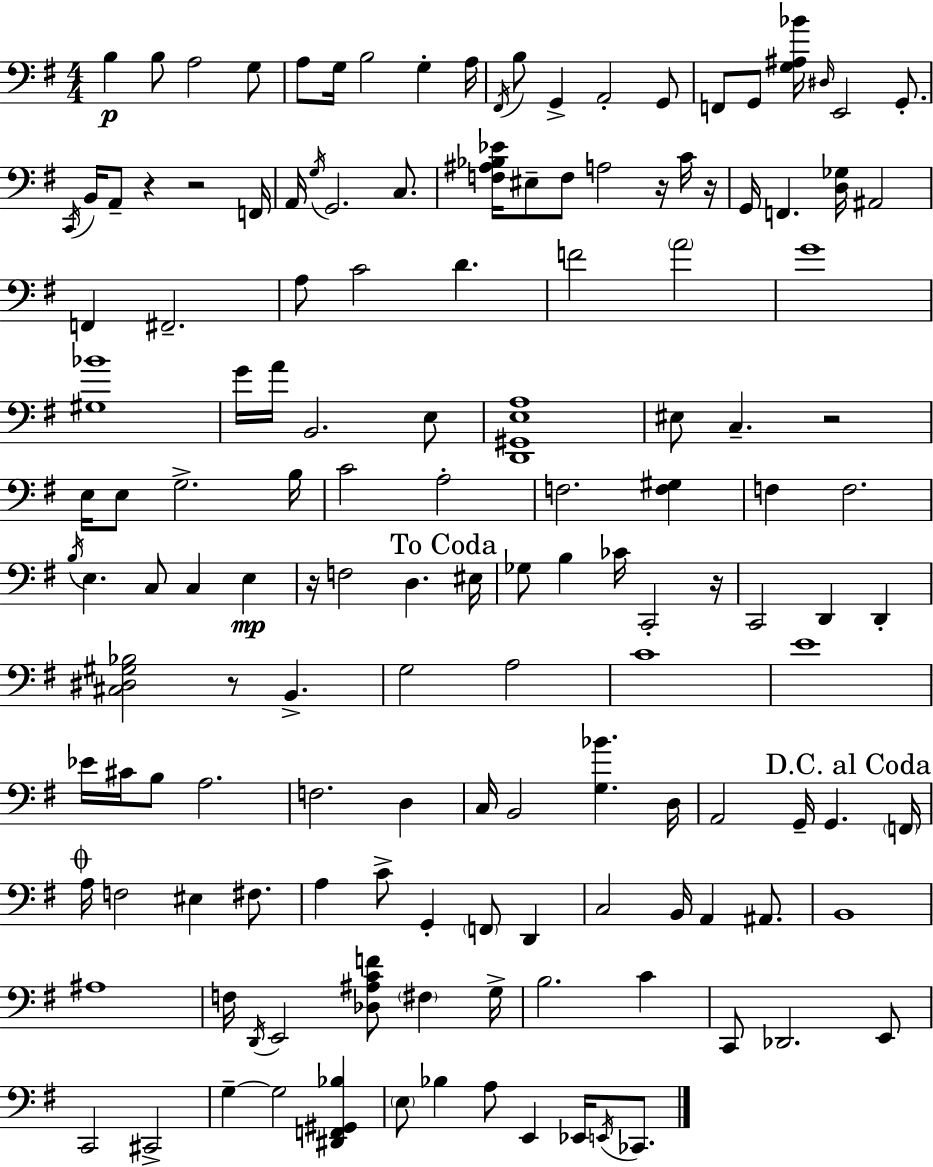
X:1
T:
M:4/4
L:1/8
K:Em clef=bass
!p!B,2 B, A,4 G, | A, G,/2 B,4 .G,2 A,/2 | {/F,,/2} B, !accent!G,,2 .A,,4 G,, | =F,, G,, [G,^A,_B]/2 {^D,/2} E,,4 .G,,3/2 |
{/C,,/2} B,,/2 !tenuto!A,, z2 z4 =F,,/2 | A,,/2 {/G,/2} G,,6 C,3/2 | [=F,^A,_B,_E]/2 !tenuto!^E, =F, =A,4 z/2 C/2 z/2 | G,,/2 =F,,3 [D,_G,]/2 ^A,,4 |
=F,,2 !tenuto!^F,,6 | A, C4 D3 | =F4 A4 | G8 |
[^G,_B]8 | G/2 A/2 B,,6 E, | [D,,^G,,E,A,]8 | ^E, !tenuto!C,3 z4 |
E,/2 E, !accent!G,6 B,/2 | C4 .A,4 | =F,6 [=F,^G,]2 | =F,2 =F,6 |
{/B,/2} E,3 C, C,2 !mp!E,2 | z/2 =F,4 D,3 ^E,/2 "^To Coda"| _G, B,2 _C/2 .=C,,4 z/2 | C,,4 D,,2 .D,,2 |
[^C,^D,^G,_B,]4 z !accent!=B,,3 | G,4 A,4 | C8 | E8 |
_E/2 ^C/2 B, A,6 | =F,6 D,2 | C,/2 B,,4 [G,_B]3 D,/2 | A,,4 !tenuto!G,,/2 G,,3 =F,,/2 "^D.C. al Coda"|
!coda!A,/2 =F,4 ^E,2 ^F,3/2 | A,2 !accent!C .G,,2 =F,, D,,2 | C,4 B,,/2 A,,2 ^A,,3/2 | B,,8 |
^A,8 | =F,/2 {/D,,/2} E,,4 [_D,^A,C=F] ^F,2 !accent!G,/2 | B,6 C2 | C,, _D,,6 E,, |
C,,4 !accent!^C,,4 | !tenuto!G,2- G,4 [^D,,=F,,^G,,_B,]2 | E, _B,2 A, E,,2 _E,,/2 {/=E,,/2} _C,,3/2 |]